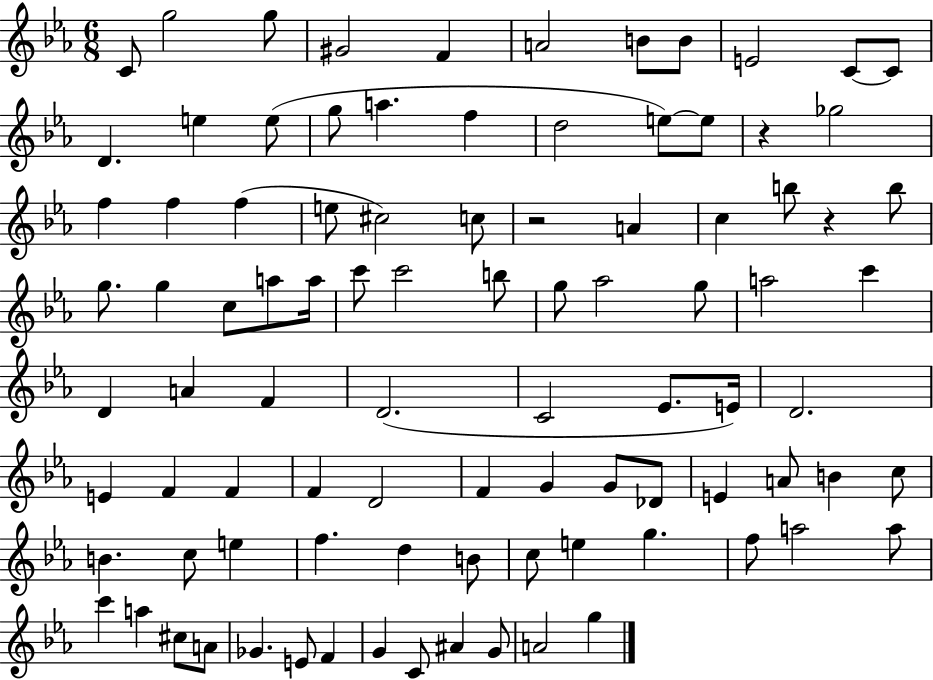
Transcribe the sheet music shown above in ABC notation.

X:1
T:
M:6/8
L:1/8
K:Eb
C g4 g | ^G4 F2 | =A4 =B =B | =E4 C- C |
D3 =e2 (=e | g =a3 f2 | d4 =e-) =e | z2 _g4 |
f2 f2 (f2 | =e ^c4) =c | z4 =A2 | c2 =b z2 =b |
g3/2 g2 c =a =a/2 | c' c'4 =b | g a4 g | =a4 c'2 |
D2 =A2 F2 | (D6 | C4 E3/2 =E/2) | D6 |
=E2 F2 F2 | F2 D4 | F2 G2 G _D | =E2 =A =B2 c |
=B3 c =e2 | f3 d2 =B | c =e2 g3 | f =a4 =a |
c'2 =a2 ^c =A | _G3 =E F2 | G2 C ^A2 G | =A4 g2 |]